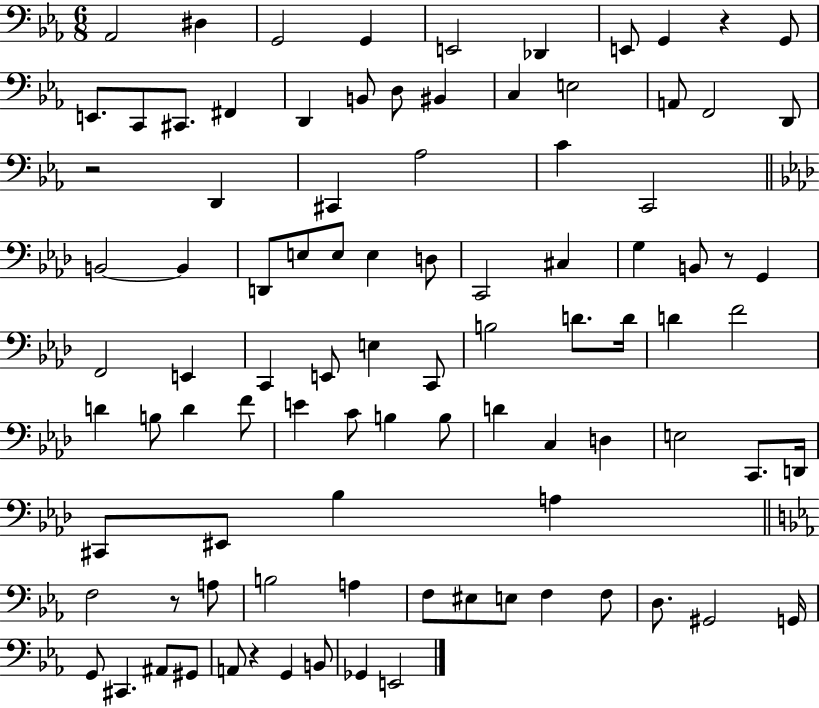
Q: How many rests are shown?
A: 5